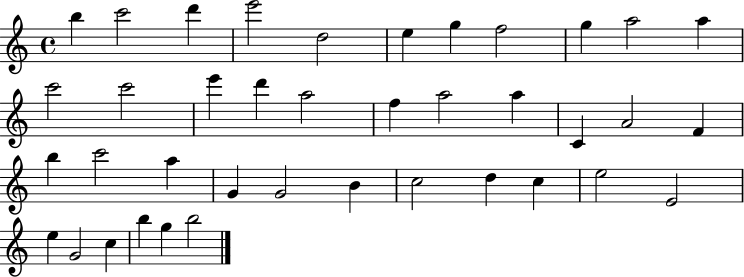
B5/q C6/h D6/q E6/h D5/h E5/q G5/q F5/h G5/q A5/h A5/q C6/h C6/h E6/q D6/q A5/h F5/q A5/h A5/q C4/q A4/h F4/q B5/q C6/h A5/q G4/q G4/h B4/q C5/h D5/q C5/q E5/h E4/h E5/q G4/h C5/q B5/q G5/q B5/h